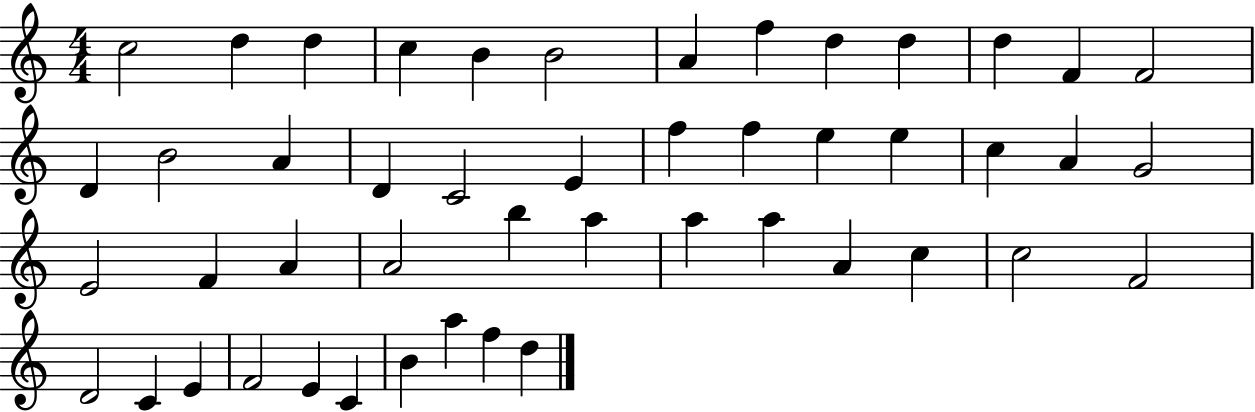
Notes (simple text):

C5/h D5/q D5/q C5/q B4/q B4/h A4/q F5/q D5/q D5/q D5/q F4/q F4/h D4/q B4/h A4/q D4/q C4/h E4/q F5/q F5/q E5/q E5/q C5/q A4/q G4/h E4/h F4/q A4/q A4/h B5/q A5/q A5/q A5/q A4/q C5/q C5/h F4/h D4/h C4/q E4/q F4/h E4/q C4/q B4/q A5/q F5/q D5/q